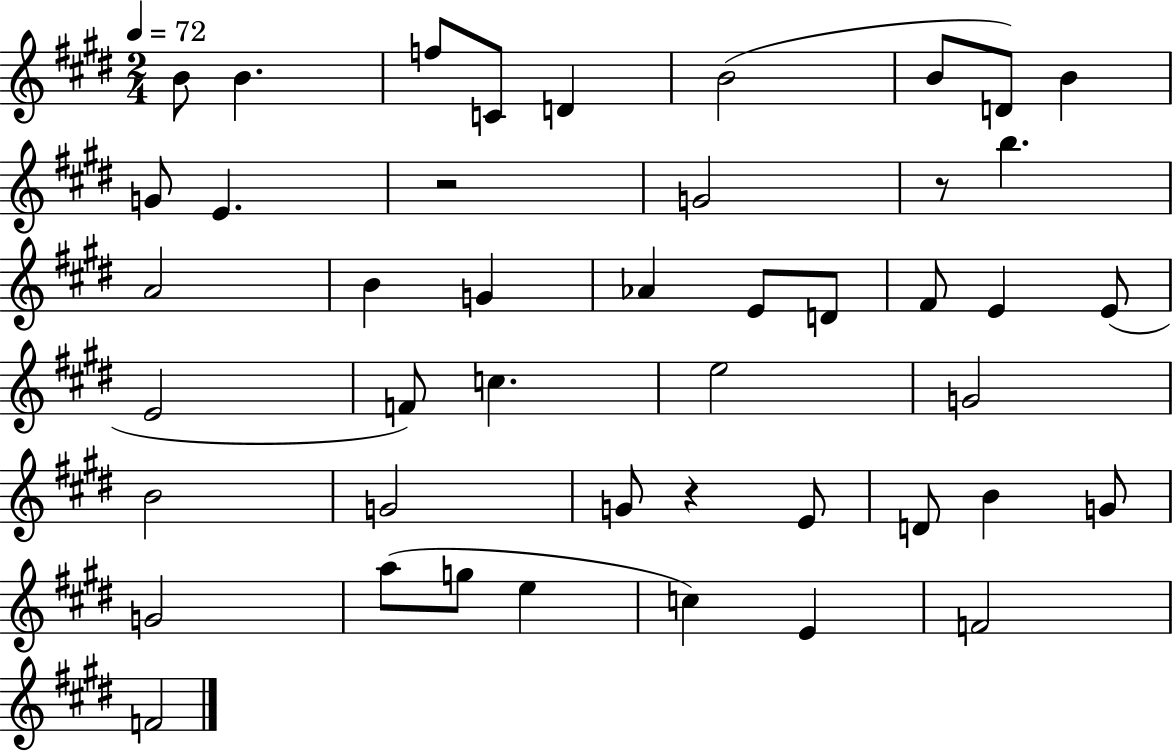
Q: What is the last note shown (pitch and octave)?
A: F4